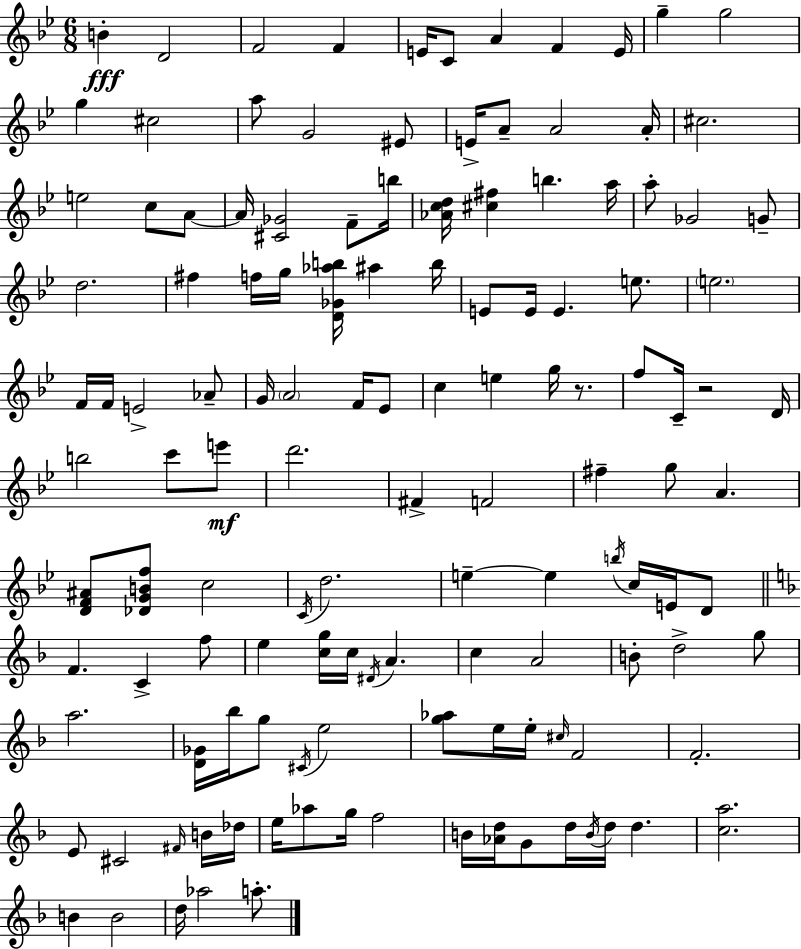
B4/q D4/h F4/h F4/q E4/s C4/e A4/q F4/q E4/s G5/q G5/h G5/q C#5/h A5/e G4/h E#4/e E4/s A4/e A4/h A4/s C#5/h. E5/h C5/e A4/e A4/s [C#4,Gb4]/h F4/e B5/s [Ab4,C5,D5]/s [C#5,F#5]/q B5/q. A5/s A5/e Gb4/h G4/e D5/h. F#5/q F5/s G5/s [D4,Gb4,Ab5,B5]/s A#5/q B5/s E4/e E4/s E4/q. E5/e. E5/h. F4/s F4/s E4/h Ab4/e G4/s A4/h F4/s Eb4/e C5/q E5/q G5/s R/e. F5/e C4/s R/h D4/s B5/h C6/e E6/e D6/h. F#4/q F4/h F#5/q G5/e A4/q. [D4,F4,A#4]/e [Db4,G4,B4,F5]/e C5/h {C4/s} D5/h. E5/q E5/q {B5/s} C5/s E4/s D4/e F4/q. C4/q F5/e E5/q [C5,G5]/s C5/s {D#4/s} A4/q. C5/q A4/h B4/e D5/h G5/e A5/h. [D4,Gb4]/s Bb5/s G5/e {C#4/s} E5/h [G5,Ab5]/e E5/s E5/s {C#5/s} F4/h F4/h. E4/e C#4/h {F#4/s} B4/s Db5/s E5/s Ab5/e G5/s F5/h B4/s [Ab4,D5]/s G4/e D5/s {B4/s} D5/s D5/q. [C5,A5]/h. B4/q B4/h D5/s Ab5/h A5/e.